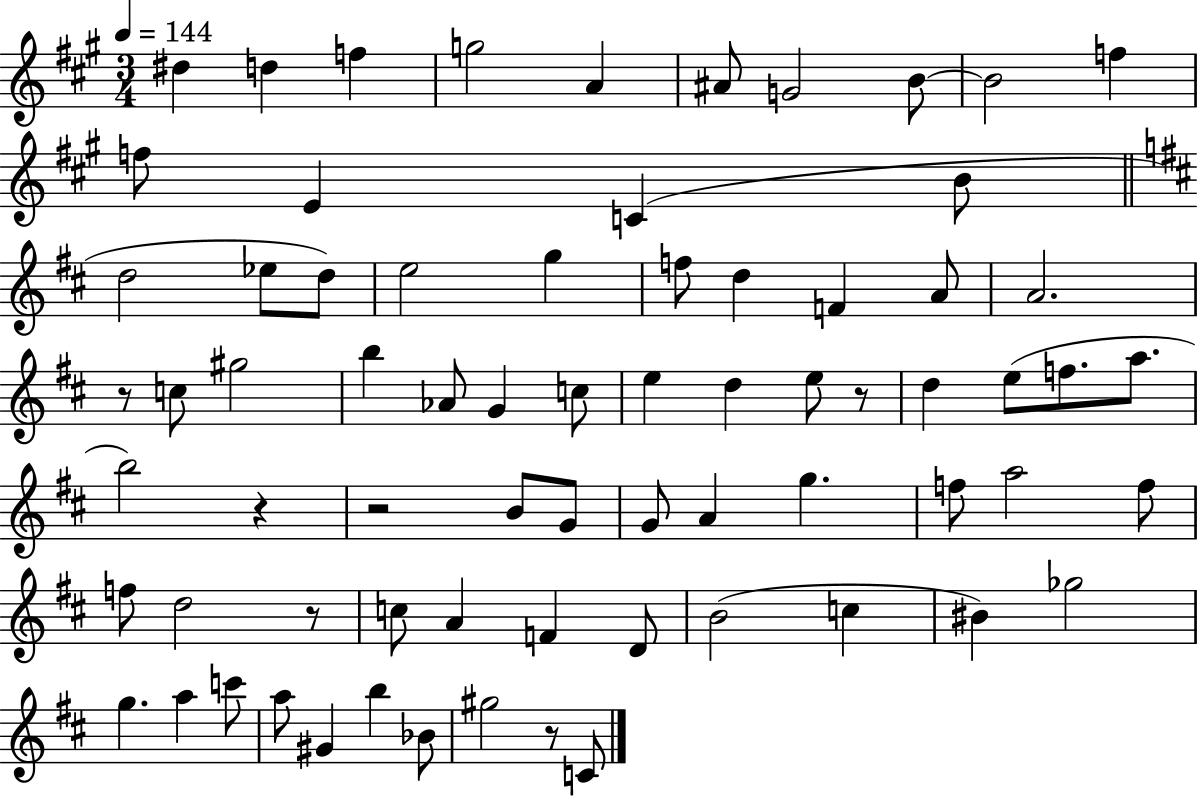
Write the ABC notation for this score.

X:1
T:
M:3/4
L:1/8
Q:1/4=144
K:A
^d2 =d2 =f2 | =g4 A2 | ^A =G4 B- | B4 =f2 |
=f E2 (=C2 B ||
K:D
d4 _e d) | e4 g2 | =f d2 =F2 A | A6 |
z =c ^g4 | b2 _A G2 =c | e2 d2 e z | d2 (e =f3/2 a3/2 |
b4) z2 | z4 B G | G A2 g3 | =f a4 =f |
=f d4 z | =c A2 =F2 D | (B4 =c2 | ^B2) _g4 |
g3 a2 =c' | a ^G2 b2 _B | ^g4 z =C |]